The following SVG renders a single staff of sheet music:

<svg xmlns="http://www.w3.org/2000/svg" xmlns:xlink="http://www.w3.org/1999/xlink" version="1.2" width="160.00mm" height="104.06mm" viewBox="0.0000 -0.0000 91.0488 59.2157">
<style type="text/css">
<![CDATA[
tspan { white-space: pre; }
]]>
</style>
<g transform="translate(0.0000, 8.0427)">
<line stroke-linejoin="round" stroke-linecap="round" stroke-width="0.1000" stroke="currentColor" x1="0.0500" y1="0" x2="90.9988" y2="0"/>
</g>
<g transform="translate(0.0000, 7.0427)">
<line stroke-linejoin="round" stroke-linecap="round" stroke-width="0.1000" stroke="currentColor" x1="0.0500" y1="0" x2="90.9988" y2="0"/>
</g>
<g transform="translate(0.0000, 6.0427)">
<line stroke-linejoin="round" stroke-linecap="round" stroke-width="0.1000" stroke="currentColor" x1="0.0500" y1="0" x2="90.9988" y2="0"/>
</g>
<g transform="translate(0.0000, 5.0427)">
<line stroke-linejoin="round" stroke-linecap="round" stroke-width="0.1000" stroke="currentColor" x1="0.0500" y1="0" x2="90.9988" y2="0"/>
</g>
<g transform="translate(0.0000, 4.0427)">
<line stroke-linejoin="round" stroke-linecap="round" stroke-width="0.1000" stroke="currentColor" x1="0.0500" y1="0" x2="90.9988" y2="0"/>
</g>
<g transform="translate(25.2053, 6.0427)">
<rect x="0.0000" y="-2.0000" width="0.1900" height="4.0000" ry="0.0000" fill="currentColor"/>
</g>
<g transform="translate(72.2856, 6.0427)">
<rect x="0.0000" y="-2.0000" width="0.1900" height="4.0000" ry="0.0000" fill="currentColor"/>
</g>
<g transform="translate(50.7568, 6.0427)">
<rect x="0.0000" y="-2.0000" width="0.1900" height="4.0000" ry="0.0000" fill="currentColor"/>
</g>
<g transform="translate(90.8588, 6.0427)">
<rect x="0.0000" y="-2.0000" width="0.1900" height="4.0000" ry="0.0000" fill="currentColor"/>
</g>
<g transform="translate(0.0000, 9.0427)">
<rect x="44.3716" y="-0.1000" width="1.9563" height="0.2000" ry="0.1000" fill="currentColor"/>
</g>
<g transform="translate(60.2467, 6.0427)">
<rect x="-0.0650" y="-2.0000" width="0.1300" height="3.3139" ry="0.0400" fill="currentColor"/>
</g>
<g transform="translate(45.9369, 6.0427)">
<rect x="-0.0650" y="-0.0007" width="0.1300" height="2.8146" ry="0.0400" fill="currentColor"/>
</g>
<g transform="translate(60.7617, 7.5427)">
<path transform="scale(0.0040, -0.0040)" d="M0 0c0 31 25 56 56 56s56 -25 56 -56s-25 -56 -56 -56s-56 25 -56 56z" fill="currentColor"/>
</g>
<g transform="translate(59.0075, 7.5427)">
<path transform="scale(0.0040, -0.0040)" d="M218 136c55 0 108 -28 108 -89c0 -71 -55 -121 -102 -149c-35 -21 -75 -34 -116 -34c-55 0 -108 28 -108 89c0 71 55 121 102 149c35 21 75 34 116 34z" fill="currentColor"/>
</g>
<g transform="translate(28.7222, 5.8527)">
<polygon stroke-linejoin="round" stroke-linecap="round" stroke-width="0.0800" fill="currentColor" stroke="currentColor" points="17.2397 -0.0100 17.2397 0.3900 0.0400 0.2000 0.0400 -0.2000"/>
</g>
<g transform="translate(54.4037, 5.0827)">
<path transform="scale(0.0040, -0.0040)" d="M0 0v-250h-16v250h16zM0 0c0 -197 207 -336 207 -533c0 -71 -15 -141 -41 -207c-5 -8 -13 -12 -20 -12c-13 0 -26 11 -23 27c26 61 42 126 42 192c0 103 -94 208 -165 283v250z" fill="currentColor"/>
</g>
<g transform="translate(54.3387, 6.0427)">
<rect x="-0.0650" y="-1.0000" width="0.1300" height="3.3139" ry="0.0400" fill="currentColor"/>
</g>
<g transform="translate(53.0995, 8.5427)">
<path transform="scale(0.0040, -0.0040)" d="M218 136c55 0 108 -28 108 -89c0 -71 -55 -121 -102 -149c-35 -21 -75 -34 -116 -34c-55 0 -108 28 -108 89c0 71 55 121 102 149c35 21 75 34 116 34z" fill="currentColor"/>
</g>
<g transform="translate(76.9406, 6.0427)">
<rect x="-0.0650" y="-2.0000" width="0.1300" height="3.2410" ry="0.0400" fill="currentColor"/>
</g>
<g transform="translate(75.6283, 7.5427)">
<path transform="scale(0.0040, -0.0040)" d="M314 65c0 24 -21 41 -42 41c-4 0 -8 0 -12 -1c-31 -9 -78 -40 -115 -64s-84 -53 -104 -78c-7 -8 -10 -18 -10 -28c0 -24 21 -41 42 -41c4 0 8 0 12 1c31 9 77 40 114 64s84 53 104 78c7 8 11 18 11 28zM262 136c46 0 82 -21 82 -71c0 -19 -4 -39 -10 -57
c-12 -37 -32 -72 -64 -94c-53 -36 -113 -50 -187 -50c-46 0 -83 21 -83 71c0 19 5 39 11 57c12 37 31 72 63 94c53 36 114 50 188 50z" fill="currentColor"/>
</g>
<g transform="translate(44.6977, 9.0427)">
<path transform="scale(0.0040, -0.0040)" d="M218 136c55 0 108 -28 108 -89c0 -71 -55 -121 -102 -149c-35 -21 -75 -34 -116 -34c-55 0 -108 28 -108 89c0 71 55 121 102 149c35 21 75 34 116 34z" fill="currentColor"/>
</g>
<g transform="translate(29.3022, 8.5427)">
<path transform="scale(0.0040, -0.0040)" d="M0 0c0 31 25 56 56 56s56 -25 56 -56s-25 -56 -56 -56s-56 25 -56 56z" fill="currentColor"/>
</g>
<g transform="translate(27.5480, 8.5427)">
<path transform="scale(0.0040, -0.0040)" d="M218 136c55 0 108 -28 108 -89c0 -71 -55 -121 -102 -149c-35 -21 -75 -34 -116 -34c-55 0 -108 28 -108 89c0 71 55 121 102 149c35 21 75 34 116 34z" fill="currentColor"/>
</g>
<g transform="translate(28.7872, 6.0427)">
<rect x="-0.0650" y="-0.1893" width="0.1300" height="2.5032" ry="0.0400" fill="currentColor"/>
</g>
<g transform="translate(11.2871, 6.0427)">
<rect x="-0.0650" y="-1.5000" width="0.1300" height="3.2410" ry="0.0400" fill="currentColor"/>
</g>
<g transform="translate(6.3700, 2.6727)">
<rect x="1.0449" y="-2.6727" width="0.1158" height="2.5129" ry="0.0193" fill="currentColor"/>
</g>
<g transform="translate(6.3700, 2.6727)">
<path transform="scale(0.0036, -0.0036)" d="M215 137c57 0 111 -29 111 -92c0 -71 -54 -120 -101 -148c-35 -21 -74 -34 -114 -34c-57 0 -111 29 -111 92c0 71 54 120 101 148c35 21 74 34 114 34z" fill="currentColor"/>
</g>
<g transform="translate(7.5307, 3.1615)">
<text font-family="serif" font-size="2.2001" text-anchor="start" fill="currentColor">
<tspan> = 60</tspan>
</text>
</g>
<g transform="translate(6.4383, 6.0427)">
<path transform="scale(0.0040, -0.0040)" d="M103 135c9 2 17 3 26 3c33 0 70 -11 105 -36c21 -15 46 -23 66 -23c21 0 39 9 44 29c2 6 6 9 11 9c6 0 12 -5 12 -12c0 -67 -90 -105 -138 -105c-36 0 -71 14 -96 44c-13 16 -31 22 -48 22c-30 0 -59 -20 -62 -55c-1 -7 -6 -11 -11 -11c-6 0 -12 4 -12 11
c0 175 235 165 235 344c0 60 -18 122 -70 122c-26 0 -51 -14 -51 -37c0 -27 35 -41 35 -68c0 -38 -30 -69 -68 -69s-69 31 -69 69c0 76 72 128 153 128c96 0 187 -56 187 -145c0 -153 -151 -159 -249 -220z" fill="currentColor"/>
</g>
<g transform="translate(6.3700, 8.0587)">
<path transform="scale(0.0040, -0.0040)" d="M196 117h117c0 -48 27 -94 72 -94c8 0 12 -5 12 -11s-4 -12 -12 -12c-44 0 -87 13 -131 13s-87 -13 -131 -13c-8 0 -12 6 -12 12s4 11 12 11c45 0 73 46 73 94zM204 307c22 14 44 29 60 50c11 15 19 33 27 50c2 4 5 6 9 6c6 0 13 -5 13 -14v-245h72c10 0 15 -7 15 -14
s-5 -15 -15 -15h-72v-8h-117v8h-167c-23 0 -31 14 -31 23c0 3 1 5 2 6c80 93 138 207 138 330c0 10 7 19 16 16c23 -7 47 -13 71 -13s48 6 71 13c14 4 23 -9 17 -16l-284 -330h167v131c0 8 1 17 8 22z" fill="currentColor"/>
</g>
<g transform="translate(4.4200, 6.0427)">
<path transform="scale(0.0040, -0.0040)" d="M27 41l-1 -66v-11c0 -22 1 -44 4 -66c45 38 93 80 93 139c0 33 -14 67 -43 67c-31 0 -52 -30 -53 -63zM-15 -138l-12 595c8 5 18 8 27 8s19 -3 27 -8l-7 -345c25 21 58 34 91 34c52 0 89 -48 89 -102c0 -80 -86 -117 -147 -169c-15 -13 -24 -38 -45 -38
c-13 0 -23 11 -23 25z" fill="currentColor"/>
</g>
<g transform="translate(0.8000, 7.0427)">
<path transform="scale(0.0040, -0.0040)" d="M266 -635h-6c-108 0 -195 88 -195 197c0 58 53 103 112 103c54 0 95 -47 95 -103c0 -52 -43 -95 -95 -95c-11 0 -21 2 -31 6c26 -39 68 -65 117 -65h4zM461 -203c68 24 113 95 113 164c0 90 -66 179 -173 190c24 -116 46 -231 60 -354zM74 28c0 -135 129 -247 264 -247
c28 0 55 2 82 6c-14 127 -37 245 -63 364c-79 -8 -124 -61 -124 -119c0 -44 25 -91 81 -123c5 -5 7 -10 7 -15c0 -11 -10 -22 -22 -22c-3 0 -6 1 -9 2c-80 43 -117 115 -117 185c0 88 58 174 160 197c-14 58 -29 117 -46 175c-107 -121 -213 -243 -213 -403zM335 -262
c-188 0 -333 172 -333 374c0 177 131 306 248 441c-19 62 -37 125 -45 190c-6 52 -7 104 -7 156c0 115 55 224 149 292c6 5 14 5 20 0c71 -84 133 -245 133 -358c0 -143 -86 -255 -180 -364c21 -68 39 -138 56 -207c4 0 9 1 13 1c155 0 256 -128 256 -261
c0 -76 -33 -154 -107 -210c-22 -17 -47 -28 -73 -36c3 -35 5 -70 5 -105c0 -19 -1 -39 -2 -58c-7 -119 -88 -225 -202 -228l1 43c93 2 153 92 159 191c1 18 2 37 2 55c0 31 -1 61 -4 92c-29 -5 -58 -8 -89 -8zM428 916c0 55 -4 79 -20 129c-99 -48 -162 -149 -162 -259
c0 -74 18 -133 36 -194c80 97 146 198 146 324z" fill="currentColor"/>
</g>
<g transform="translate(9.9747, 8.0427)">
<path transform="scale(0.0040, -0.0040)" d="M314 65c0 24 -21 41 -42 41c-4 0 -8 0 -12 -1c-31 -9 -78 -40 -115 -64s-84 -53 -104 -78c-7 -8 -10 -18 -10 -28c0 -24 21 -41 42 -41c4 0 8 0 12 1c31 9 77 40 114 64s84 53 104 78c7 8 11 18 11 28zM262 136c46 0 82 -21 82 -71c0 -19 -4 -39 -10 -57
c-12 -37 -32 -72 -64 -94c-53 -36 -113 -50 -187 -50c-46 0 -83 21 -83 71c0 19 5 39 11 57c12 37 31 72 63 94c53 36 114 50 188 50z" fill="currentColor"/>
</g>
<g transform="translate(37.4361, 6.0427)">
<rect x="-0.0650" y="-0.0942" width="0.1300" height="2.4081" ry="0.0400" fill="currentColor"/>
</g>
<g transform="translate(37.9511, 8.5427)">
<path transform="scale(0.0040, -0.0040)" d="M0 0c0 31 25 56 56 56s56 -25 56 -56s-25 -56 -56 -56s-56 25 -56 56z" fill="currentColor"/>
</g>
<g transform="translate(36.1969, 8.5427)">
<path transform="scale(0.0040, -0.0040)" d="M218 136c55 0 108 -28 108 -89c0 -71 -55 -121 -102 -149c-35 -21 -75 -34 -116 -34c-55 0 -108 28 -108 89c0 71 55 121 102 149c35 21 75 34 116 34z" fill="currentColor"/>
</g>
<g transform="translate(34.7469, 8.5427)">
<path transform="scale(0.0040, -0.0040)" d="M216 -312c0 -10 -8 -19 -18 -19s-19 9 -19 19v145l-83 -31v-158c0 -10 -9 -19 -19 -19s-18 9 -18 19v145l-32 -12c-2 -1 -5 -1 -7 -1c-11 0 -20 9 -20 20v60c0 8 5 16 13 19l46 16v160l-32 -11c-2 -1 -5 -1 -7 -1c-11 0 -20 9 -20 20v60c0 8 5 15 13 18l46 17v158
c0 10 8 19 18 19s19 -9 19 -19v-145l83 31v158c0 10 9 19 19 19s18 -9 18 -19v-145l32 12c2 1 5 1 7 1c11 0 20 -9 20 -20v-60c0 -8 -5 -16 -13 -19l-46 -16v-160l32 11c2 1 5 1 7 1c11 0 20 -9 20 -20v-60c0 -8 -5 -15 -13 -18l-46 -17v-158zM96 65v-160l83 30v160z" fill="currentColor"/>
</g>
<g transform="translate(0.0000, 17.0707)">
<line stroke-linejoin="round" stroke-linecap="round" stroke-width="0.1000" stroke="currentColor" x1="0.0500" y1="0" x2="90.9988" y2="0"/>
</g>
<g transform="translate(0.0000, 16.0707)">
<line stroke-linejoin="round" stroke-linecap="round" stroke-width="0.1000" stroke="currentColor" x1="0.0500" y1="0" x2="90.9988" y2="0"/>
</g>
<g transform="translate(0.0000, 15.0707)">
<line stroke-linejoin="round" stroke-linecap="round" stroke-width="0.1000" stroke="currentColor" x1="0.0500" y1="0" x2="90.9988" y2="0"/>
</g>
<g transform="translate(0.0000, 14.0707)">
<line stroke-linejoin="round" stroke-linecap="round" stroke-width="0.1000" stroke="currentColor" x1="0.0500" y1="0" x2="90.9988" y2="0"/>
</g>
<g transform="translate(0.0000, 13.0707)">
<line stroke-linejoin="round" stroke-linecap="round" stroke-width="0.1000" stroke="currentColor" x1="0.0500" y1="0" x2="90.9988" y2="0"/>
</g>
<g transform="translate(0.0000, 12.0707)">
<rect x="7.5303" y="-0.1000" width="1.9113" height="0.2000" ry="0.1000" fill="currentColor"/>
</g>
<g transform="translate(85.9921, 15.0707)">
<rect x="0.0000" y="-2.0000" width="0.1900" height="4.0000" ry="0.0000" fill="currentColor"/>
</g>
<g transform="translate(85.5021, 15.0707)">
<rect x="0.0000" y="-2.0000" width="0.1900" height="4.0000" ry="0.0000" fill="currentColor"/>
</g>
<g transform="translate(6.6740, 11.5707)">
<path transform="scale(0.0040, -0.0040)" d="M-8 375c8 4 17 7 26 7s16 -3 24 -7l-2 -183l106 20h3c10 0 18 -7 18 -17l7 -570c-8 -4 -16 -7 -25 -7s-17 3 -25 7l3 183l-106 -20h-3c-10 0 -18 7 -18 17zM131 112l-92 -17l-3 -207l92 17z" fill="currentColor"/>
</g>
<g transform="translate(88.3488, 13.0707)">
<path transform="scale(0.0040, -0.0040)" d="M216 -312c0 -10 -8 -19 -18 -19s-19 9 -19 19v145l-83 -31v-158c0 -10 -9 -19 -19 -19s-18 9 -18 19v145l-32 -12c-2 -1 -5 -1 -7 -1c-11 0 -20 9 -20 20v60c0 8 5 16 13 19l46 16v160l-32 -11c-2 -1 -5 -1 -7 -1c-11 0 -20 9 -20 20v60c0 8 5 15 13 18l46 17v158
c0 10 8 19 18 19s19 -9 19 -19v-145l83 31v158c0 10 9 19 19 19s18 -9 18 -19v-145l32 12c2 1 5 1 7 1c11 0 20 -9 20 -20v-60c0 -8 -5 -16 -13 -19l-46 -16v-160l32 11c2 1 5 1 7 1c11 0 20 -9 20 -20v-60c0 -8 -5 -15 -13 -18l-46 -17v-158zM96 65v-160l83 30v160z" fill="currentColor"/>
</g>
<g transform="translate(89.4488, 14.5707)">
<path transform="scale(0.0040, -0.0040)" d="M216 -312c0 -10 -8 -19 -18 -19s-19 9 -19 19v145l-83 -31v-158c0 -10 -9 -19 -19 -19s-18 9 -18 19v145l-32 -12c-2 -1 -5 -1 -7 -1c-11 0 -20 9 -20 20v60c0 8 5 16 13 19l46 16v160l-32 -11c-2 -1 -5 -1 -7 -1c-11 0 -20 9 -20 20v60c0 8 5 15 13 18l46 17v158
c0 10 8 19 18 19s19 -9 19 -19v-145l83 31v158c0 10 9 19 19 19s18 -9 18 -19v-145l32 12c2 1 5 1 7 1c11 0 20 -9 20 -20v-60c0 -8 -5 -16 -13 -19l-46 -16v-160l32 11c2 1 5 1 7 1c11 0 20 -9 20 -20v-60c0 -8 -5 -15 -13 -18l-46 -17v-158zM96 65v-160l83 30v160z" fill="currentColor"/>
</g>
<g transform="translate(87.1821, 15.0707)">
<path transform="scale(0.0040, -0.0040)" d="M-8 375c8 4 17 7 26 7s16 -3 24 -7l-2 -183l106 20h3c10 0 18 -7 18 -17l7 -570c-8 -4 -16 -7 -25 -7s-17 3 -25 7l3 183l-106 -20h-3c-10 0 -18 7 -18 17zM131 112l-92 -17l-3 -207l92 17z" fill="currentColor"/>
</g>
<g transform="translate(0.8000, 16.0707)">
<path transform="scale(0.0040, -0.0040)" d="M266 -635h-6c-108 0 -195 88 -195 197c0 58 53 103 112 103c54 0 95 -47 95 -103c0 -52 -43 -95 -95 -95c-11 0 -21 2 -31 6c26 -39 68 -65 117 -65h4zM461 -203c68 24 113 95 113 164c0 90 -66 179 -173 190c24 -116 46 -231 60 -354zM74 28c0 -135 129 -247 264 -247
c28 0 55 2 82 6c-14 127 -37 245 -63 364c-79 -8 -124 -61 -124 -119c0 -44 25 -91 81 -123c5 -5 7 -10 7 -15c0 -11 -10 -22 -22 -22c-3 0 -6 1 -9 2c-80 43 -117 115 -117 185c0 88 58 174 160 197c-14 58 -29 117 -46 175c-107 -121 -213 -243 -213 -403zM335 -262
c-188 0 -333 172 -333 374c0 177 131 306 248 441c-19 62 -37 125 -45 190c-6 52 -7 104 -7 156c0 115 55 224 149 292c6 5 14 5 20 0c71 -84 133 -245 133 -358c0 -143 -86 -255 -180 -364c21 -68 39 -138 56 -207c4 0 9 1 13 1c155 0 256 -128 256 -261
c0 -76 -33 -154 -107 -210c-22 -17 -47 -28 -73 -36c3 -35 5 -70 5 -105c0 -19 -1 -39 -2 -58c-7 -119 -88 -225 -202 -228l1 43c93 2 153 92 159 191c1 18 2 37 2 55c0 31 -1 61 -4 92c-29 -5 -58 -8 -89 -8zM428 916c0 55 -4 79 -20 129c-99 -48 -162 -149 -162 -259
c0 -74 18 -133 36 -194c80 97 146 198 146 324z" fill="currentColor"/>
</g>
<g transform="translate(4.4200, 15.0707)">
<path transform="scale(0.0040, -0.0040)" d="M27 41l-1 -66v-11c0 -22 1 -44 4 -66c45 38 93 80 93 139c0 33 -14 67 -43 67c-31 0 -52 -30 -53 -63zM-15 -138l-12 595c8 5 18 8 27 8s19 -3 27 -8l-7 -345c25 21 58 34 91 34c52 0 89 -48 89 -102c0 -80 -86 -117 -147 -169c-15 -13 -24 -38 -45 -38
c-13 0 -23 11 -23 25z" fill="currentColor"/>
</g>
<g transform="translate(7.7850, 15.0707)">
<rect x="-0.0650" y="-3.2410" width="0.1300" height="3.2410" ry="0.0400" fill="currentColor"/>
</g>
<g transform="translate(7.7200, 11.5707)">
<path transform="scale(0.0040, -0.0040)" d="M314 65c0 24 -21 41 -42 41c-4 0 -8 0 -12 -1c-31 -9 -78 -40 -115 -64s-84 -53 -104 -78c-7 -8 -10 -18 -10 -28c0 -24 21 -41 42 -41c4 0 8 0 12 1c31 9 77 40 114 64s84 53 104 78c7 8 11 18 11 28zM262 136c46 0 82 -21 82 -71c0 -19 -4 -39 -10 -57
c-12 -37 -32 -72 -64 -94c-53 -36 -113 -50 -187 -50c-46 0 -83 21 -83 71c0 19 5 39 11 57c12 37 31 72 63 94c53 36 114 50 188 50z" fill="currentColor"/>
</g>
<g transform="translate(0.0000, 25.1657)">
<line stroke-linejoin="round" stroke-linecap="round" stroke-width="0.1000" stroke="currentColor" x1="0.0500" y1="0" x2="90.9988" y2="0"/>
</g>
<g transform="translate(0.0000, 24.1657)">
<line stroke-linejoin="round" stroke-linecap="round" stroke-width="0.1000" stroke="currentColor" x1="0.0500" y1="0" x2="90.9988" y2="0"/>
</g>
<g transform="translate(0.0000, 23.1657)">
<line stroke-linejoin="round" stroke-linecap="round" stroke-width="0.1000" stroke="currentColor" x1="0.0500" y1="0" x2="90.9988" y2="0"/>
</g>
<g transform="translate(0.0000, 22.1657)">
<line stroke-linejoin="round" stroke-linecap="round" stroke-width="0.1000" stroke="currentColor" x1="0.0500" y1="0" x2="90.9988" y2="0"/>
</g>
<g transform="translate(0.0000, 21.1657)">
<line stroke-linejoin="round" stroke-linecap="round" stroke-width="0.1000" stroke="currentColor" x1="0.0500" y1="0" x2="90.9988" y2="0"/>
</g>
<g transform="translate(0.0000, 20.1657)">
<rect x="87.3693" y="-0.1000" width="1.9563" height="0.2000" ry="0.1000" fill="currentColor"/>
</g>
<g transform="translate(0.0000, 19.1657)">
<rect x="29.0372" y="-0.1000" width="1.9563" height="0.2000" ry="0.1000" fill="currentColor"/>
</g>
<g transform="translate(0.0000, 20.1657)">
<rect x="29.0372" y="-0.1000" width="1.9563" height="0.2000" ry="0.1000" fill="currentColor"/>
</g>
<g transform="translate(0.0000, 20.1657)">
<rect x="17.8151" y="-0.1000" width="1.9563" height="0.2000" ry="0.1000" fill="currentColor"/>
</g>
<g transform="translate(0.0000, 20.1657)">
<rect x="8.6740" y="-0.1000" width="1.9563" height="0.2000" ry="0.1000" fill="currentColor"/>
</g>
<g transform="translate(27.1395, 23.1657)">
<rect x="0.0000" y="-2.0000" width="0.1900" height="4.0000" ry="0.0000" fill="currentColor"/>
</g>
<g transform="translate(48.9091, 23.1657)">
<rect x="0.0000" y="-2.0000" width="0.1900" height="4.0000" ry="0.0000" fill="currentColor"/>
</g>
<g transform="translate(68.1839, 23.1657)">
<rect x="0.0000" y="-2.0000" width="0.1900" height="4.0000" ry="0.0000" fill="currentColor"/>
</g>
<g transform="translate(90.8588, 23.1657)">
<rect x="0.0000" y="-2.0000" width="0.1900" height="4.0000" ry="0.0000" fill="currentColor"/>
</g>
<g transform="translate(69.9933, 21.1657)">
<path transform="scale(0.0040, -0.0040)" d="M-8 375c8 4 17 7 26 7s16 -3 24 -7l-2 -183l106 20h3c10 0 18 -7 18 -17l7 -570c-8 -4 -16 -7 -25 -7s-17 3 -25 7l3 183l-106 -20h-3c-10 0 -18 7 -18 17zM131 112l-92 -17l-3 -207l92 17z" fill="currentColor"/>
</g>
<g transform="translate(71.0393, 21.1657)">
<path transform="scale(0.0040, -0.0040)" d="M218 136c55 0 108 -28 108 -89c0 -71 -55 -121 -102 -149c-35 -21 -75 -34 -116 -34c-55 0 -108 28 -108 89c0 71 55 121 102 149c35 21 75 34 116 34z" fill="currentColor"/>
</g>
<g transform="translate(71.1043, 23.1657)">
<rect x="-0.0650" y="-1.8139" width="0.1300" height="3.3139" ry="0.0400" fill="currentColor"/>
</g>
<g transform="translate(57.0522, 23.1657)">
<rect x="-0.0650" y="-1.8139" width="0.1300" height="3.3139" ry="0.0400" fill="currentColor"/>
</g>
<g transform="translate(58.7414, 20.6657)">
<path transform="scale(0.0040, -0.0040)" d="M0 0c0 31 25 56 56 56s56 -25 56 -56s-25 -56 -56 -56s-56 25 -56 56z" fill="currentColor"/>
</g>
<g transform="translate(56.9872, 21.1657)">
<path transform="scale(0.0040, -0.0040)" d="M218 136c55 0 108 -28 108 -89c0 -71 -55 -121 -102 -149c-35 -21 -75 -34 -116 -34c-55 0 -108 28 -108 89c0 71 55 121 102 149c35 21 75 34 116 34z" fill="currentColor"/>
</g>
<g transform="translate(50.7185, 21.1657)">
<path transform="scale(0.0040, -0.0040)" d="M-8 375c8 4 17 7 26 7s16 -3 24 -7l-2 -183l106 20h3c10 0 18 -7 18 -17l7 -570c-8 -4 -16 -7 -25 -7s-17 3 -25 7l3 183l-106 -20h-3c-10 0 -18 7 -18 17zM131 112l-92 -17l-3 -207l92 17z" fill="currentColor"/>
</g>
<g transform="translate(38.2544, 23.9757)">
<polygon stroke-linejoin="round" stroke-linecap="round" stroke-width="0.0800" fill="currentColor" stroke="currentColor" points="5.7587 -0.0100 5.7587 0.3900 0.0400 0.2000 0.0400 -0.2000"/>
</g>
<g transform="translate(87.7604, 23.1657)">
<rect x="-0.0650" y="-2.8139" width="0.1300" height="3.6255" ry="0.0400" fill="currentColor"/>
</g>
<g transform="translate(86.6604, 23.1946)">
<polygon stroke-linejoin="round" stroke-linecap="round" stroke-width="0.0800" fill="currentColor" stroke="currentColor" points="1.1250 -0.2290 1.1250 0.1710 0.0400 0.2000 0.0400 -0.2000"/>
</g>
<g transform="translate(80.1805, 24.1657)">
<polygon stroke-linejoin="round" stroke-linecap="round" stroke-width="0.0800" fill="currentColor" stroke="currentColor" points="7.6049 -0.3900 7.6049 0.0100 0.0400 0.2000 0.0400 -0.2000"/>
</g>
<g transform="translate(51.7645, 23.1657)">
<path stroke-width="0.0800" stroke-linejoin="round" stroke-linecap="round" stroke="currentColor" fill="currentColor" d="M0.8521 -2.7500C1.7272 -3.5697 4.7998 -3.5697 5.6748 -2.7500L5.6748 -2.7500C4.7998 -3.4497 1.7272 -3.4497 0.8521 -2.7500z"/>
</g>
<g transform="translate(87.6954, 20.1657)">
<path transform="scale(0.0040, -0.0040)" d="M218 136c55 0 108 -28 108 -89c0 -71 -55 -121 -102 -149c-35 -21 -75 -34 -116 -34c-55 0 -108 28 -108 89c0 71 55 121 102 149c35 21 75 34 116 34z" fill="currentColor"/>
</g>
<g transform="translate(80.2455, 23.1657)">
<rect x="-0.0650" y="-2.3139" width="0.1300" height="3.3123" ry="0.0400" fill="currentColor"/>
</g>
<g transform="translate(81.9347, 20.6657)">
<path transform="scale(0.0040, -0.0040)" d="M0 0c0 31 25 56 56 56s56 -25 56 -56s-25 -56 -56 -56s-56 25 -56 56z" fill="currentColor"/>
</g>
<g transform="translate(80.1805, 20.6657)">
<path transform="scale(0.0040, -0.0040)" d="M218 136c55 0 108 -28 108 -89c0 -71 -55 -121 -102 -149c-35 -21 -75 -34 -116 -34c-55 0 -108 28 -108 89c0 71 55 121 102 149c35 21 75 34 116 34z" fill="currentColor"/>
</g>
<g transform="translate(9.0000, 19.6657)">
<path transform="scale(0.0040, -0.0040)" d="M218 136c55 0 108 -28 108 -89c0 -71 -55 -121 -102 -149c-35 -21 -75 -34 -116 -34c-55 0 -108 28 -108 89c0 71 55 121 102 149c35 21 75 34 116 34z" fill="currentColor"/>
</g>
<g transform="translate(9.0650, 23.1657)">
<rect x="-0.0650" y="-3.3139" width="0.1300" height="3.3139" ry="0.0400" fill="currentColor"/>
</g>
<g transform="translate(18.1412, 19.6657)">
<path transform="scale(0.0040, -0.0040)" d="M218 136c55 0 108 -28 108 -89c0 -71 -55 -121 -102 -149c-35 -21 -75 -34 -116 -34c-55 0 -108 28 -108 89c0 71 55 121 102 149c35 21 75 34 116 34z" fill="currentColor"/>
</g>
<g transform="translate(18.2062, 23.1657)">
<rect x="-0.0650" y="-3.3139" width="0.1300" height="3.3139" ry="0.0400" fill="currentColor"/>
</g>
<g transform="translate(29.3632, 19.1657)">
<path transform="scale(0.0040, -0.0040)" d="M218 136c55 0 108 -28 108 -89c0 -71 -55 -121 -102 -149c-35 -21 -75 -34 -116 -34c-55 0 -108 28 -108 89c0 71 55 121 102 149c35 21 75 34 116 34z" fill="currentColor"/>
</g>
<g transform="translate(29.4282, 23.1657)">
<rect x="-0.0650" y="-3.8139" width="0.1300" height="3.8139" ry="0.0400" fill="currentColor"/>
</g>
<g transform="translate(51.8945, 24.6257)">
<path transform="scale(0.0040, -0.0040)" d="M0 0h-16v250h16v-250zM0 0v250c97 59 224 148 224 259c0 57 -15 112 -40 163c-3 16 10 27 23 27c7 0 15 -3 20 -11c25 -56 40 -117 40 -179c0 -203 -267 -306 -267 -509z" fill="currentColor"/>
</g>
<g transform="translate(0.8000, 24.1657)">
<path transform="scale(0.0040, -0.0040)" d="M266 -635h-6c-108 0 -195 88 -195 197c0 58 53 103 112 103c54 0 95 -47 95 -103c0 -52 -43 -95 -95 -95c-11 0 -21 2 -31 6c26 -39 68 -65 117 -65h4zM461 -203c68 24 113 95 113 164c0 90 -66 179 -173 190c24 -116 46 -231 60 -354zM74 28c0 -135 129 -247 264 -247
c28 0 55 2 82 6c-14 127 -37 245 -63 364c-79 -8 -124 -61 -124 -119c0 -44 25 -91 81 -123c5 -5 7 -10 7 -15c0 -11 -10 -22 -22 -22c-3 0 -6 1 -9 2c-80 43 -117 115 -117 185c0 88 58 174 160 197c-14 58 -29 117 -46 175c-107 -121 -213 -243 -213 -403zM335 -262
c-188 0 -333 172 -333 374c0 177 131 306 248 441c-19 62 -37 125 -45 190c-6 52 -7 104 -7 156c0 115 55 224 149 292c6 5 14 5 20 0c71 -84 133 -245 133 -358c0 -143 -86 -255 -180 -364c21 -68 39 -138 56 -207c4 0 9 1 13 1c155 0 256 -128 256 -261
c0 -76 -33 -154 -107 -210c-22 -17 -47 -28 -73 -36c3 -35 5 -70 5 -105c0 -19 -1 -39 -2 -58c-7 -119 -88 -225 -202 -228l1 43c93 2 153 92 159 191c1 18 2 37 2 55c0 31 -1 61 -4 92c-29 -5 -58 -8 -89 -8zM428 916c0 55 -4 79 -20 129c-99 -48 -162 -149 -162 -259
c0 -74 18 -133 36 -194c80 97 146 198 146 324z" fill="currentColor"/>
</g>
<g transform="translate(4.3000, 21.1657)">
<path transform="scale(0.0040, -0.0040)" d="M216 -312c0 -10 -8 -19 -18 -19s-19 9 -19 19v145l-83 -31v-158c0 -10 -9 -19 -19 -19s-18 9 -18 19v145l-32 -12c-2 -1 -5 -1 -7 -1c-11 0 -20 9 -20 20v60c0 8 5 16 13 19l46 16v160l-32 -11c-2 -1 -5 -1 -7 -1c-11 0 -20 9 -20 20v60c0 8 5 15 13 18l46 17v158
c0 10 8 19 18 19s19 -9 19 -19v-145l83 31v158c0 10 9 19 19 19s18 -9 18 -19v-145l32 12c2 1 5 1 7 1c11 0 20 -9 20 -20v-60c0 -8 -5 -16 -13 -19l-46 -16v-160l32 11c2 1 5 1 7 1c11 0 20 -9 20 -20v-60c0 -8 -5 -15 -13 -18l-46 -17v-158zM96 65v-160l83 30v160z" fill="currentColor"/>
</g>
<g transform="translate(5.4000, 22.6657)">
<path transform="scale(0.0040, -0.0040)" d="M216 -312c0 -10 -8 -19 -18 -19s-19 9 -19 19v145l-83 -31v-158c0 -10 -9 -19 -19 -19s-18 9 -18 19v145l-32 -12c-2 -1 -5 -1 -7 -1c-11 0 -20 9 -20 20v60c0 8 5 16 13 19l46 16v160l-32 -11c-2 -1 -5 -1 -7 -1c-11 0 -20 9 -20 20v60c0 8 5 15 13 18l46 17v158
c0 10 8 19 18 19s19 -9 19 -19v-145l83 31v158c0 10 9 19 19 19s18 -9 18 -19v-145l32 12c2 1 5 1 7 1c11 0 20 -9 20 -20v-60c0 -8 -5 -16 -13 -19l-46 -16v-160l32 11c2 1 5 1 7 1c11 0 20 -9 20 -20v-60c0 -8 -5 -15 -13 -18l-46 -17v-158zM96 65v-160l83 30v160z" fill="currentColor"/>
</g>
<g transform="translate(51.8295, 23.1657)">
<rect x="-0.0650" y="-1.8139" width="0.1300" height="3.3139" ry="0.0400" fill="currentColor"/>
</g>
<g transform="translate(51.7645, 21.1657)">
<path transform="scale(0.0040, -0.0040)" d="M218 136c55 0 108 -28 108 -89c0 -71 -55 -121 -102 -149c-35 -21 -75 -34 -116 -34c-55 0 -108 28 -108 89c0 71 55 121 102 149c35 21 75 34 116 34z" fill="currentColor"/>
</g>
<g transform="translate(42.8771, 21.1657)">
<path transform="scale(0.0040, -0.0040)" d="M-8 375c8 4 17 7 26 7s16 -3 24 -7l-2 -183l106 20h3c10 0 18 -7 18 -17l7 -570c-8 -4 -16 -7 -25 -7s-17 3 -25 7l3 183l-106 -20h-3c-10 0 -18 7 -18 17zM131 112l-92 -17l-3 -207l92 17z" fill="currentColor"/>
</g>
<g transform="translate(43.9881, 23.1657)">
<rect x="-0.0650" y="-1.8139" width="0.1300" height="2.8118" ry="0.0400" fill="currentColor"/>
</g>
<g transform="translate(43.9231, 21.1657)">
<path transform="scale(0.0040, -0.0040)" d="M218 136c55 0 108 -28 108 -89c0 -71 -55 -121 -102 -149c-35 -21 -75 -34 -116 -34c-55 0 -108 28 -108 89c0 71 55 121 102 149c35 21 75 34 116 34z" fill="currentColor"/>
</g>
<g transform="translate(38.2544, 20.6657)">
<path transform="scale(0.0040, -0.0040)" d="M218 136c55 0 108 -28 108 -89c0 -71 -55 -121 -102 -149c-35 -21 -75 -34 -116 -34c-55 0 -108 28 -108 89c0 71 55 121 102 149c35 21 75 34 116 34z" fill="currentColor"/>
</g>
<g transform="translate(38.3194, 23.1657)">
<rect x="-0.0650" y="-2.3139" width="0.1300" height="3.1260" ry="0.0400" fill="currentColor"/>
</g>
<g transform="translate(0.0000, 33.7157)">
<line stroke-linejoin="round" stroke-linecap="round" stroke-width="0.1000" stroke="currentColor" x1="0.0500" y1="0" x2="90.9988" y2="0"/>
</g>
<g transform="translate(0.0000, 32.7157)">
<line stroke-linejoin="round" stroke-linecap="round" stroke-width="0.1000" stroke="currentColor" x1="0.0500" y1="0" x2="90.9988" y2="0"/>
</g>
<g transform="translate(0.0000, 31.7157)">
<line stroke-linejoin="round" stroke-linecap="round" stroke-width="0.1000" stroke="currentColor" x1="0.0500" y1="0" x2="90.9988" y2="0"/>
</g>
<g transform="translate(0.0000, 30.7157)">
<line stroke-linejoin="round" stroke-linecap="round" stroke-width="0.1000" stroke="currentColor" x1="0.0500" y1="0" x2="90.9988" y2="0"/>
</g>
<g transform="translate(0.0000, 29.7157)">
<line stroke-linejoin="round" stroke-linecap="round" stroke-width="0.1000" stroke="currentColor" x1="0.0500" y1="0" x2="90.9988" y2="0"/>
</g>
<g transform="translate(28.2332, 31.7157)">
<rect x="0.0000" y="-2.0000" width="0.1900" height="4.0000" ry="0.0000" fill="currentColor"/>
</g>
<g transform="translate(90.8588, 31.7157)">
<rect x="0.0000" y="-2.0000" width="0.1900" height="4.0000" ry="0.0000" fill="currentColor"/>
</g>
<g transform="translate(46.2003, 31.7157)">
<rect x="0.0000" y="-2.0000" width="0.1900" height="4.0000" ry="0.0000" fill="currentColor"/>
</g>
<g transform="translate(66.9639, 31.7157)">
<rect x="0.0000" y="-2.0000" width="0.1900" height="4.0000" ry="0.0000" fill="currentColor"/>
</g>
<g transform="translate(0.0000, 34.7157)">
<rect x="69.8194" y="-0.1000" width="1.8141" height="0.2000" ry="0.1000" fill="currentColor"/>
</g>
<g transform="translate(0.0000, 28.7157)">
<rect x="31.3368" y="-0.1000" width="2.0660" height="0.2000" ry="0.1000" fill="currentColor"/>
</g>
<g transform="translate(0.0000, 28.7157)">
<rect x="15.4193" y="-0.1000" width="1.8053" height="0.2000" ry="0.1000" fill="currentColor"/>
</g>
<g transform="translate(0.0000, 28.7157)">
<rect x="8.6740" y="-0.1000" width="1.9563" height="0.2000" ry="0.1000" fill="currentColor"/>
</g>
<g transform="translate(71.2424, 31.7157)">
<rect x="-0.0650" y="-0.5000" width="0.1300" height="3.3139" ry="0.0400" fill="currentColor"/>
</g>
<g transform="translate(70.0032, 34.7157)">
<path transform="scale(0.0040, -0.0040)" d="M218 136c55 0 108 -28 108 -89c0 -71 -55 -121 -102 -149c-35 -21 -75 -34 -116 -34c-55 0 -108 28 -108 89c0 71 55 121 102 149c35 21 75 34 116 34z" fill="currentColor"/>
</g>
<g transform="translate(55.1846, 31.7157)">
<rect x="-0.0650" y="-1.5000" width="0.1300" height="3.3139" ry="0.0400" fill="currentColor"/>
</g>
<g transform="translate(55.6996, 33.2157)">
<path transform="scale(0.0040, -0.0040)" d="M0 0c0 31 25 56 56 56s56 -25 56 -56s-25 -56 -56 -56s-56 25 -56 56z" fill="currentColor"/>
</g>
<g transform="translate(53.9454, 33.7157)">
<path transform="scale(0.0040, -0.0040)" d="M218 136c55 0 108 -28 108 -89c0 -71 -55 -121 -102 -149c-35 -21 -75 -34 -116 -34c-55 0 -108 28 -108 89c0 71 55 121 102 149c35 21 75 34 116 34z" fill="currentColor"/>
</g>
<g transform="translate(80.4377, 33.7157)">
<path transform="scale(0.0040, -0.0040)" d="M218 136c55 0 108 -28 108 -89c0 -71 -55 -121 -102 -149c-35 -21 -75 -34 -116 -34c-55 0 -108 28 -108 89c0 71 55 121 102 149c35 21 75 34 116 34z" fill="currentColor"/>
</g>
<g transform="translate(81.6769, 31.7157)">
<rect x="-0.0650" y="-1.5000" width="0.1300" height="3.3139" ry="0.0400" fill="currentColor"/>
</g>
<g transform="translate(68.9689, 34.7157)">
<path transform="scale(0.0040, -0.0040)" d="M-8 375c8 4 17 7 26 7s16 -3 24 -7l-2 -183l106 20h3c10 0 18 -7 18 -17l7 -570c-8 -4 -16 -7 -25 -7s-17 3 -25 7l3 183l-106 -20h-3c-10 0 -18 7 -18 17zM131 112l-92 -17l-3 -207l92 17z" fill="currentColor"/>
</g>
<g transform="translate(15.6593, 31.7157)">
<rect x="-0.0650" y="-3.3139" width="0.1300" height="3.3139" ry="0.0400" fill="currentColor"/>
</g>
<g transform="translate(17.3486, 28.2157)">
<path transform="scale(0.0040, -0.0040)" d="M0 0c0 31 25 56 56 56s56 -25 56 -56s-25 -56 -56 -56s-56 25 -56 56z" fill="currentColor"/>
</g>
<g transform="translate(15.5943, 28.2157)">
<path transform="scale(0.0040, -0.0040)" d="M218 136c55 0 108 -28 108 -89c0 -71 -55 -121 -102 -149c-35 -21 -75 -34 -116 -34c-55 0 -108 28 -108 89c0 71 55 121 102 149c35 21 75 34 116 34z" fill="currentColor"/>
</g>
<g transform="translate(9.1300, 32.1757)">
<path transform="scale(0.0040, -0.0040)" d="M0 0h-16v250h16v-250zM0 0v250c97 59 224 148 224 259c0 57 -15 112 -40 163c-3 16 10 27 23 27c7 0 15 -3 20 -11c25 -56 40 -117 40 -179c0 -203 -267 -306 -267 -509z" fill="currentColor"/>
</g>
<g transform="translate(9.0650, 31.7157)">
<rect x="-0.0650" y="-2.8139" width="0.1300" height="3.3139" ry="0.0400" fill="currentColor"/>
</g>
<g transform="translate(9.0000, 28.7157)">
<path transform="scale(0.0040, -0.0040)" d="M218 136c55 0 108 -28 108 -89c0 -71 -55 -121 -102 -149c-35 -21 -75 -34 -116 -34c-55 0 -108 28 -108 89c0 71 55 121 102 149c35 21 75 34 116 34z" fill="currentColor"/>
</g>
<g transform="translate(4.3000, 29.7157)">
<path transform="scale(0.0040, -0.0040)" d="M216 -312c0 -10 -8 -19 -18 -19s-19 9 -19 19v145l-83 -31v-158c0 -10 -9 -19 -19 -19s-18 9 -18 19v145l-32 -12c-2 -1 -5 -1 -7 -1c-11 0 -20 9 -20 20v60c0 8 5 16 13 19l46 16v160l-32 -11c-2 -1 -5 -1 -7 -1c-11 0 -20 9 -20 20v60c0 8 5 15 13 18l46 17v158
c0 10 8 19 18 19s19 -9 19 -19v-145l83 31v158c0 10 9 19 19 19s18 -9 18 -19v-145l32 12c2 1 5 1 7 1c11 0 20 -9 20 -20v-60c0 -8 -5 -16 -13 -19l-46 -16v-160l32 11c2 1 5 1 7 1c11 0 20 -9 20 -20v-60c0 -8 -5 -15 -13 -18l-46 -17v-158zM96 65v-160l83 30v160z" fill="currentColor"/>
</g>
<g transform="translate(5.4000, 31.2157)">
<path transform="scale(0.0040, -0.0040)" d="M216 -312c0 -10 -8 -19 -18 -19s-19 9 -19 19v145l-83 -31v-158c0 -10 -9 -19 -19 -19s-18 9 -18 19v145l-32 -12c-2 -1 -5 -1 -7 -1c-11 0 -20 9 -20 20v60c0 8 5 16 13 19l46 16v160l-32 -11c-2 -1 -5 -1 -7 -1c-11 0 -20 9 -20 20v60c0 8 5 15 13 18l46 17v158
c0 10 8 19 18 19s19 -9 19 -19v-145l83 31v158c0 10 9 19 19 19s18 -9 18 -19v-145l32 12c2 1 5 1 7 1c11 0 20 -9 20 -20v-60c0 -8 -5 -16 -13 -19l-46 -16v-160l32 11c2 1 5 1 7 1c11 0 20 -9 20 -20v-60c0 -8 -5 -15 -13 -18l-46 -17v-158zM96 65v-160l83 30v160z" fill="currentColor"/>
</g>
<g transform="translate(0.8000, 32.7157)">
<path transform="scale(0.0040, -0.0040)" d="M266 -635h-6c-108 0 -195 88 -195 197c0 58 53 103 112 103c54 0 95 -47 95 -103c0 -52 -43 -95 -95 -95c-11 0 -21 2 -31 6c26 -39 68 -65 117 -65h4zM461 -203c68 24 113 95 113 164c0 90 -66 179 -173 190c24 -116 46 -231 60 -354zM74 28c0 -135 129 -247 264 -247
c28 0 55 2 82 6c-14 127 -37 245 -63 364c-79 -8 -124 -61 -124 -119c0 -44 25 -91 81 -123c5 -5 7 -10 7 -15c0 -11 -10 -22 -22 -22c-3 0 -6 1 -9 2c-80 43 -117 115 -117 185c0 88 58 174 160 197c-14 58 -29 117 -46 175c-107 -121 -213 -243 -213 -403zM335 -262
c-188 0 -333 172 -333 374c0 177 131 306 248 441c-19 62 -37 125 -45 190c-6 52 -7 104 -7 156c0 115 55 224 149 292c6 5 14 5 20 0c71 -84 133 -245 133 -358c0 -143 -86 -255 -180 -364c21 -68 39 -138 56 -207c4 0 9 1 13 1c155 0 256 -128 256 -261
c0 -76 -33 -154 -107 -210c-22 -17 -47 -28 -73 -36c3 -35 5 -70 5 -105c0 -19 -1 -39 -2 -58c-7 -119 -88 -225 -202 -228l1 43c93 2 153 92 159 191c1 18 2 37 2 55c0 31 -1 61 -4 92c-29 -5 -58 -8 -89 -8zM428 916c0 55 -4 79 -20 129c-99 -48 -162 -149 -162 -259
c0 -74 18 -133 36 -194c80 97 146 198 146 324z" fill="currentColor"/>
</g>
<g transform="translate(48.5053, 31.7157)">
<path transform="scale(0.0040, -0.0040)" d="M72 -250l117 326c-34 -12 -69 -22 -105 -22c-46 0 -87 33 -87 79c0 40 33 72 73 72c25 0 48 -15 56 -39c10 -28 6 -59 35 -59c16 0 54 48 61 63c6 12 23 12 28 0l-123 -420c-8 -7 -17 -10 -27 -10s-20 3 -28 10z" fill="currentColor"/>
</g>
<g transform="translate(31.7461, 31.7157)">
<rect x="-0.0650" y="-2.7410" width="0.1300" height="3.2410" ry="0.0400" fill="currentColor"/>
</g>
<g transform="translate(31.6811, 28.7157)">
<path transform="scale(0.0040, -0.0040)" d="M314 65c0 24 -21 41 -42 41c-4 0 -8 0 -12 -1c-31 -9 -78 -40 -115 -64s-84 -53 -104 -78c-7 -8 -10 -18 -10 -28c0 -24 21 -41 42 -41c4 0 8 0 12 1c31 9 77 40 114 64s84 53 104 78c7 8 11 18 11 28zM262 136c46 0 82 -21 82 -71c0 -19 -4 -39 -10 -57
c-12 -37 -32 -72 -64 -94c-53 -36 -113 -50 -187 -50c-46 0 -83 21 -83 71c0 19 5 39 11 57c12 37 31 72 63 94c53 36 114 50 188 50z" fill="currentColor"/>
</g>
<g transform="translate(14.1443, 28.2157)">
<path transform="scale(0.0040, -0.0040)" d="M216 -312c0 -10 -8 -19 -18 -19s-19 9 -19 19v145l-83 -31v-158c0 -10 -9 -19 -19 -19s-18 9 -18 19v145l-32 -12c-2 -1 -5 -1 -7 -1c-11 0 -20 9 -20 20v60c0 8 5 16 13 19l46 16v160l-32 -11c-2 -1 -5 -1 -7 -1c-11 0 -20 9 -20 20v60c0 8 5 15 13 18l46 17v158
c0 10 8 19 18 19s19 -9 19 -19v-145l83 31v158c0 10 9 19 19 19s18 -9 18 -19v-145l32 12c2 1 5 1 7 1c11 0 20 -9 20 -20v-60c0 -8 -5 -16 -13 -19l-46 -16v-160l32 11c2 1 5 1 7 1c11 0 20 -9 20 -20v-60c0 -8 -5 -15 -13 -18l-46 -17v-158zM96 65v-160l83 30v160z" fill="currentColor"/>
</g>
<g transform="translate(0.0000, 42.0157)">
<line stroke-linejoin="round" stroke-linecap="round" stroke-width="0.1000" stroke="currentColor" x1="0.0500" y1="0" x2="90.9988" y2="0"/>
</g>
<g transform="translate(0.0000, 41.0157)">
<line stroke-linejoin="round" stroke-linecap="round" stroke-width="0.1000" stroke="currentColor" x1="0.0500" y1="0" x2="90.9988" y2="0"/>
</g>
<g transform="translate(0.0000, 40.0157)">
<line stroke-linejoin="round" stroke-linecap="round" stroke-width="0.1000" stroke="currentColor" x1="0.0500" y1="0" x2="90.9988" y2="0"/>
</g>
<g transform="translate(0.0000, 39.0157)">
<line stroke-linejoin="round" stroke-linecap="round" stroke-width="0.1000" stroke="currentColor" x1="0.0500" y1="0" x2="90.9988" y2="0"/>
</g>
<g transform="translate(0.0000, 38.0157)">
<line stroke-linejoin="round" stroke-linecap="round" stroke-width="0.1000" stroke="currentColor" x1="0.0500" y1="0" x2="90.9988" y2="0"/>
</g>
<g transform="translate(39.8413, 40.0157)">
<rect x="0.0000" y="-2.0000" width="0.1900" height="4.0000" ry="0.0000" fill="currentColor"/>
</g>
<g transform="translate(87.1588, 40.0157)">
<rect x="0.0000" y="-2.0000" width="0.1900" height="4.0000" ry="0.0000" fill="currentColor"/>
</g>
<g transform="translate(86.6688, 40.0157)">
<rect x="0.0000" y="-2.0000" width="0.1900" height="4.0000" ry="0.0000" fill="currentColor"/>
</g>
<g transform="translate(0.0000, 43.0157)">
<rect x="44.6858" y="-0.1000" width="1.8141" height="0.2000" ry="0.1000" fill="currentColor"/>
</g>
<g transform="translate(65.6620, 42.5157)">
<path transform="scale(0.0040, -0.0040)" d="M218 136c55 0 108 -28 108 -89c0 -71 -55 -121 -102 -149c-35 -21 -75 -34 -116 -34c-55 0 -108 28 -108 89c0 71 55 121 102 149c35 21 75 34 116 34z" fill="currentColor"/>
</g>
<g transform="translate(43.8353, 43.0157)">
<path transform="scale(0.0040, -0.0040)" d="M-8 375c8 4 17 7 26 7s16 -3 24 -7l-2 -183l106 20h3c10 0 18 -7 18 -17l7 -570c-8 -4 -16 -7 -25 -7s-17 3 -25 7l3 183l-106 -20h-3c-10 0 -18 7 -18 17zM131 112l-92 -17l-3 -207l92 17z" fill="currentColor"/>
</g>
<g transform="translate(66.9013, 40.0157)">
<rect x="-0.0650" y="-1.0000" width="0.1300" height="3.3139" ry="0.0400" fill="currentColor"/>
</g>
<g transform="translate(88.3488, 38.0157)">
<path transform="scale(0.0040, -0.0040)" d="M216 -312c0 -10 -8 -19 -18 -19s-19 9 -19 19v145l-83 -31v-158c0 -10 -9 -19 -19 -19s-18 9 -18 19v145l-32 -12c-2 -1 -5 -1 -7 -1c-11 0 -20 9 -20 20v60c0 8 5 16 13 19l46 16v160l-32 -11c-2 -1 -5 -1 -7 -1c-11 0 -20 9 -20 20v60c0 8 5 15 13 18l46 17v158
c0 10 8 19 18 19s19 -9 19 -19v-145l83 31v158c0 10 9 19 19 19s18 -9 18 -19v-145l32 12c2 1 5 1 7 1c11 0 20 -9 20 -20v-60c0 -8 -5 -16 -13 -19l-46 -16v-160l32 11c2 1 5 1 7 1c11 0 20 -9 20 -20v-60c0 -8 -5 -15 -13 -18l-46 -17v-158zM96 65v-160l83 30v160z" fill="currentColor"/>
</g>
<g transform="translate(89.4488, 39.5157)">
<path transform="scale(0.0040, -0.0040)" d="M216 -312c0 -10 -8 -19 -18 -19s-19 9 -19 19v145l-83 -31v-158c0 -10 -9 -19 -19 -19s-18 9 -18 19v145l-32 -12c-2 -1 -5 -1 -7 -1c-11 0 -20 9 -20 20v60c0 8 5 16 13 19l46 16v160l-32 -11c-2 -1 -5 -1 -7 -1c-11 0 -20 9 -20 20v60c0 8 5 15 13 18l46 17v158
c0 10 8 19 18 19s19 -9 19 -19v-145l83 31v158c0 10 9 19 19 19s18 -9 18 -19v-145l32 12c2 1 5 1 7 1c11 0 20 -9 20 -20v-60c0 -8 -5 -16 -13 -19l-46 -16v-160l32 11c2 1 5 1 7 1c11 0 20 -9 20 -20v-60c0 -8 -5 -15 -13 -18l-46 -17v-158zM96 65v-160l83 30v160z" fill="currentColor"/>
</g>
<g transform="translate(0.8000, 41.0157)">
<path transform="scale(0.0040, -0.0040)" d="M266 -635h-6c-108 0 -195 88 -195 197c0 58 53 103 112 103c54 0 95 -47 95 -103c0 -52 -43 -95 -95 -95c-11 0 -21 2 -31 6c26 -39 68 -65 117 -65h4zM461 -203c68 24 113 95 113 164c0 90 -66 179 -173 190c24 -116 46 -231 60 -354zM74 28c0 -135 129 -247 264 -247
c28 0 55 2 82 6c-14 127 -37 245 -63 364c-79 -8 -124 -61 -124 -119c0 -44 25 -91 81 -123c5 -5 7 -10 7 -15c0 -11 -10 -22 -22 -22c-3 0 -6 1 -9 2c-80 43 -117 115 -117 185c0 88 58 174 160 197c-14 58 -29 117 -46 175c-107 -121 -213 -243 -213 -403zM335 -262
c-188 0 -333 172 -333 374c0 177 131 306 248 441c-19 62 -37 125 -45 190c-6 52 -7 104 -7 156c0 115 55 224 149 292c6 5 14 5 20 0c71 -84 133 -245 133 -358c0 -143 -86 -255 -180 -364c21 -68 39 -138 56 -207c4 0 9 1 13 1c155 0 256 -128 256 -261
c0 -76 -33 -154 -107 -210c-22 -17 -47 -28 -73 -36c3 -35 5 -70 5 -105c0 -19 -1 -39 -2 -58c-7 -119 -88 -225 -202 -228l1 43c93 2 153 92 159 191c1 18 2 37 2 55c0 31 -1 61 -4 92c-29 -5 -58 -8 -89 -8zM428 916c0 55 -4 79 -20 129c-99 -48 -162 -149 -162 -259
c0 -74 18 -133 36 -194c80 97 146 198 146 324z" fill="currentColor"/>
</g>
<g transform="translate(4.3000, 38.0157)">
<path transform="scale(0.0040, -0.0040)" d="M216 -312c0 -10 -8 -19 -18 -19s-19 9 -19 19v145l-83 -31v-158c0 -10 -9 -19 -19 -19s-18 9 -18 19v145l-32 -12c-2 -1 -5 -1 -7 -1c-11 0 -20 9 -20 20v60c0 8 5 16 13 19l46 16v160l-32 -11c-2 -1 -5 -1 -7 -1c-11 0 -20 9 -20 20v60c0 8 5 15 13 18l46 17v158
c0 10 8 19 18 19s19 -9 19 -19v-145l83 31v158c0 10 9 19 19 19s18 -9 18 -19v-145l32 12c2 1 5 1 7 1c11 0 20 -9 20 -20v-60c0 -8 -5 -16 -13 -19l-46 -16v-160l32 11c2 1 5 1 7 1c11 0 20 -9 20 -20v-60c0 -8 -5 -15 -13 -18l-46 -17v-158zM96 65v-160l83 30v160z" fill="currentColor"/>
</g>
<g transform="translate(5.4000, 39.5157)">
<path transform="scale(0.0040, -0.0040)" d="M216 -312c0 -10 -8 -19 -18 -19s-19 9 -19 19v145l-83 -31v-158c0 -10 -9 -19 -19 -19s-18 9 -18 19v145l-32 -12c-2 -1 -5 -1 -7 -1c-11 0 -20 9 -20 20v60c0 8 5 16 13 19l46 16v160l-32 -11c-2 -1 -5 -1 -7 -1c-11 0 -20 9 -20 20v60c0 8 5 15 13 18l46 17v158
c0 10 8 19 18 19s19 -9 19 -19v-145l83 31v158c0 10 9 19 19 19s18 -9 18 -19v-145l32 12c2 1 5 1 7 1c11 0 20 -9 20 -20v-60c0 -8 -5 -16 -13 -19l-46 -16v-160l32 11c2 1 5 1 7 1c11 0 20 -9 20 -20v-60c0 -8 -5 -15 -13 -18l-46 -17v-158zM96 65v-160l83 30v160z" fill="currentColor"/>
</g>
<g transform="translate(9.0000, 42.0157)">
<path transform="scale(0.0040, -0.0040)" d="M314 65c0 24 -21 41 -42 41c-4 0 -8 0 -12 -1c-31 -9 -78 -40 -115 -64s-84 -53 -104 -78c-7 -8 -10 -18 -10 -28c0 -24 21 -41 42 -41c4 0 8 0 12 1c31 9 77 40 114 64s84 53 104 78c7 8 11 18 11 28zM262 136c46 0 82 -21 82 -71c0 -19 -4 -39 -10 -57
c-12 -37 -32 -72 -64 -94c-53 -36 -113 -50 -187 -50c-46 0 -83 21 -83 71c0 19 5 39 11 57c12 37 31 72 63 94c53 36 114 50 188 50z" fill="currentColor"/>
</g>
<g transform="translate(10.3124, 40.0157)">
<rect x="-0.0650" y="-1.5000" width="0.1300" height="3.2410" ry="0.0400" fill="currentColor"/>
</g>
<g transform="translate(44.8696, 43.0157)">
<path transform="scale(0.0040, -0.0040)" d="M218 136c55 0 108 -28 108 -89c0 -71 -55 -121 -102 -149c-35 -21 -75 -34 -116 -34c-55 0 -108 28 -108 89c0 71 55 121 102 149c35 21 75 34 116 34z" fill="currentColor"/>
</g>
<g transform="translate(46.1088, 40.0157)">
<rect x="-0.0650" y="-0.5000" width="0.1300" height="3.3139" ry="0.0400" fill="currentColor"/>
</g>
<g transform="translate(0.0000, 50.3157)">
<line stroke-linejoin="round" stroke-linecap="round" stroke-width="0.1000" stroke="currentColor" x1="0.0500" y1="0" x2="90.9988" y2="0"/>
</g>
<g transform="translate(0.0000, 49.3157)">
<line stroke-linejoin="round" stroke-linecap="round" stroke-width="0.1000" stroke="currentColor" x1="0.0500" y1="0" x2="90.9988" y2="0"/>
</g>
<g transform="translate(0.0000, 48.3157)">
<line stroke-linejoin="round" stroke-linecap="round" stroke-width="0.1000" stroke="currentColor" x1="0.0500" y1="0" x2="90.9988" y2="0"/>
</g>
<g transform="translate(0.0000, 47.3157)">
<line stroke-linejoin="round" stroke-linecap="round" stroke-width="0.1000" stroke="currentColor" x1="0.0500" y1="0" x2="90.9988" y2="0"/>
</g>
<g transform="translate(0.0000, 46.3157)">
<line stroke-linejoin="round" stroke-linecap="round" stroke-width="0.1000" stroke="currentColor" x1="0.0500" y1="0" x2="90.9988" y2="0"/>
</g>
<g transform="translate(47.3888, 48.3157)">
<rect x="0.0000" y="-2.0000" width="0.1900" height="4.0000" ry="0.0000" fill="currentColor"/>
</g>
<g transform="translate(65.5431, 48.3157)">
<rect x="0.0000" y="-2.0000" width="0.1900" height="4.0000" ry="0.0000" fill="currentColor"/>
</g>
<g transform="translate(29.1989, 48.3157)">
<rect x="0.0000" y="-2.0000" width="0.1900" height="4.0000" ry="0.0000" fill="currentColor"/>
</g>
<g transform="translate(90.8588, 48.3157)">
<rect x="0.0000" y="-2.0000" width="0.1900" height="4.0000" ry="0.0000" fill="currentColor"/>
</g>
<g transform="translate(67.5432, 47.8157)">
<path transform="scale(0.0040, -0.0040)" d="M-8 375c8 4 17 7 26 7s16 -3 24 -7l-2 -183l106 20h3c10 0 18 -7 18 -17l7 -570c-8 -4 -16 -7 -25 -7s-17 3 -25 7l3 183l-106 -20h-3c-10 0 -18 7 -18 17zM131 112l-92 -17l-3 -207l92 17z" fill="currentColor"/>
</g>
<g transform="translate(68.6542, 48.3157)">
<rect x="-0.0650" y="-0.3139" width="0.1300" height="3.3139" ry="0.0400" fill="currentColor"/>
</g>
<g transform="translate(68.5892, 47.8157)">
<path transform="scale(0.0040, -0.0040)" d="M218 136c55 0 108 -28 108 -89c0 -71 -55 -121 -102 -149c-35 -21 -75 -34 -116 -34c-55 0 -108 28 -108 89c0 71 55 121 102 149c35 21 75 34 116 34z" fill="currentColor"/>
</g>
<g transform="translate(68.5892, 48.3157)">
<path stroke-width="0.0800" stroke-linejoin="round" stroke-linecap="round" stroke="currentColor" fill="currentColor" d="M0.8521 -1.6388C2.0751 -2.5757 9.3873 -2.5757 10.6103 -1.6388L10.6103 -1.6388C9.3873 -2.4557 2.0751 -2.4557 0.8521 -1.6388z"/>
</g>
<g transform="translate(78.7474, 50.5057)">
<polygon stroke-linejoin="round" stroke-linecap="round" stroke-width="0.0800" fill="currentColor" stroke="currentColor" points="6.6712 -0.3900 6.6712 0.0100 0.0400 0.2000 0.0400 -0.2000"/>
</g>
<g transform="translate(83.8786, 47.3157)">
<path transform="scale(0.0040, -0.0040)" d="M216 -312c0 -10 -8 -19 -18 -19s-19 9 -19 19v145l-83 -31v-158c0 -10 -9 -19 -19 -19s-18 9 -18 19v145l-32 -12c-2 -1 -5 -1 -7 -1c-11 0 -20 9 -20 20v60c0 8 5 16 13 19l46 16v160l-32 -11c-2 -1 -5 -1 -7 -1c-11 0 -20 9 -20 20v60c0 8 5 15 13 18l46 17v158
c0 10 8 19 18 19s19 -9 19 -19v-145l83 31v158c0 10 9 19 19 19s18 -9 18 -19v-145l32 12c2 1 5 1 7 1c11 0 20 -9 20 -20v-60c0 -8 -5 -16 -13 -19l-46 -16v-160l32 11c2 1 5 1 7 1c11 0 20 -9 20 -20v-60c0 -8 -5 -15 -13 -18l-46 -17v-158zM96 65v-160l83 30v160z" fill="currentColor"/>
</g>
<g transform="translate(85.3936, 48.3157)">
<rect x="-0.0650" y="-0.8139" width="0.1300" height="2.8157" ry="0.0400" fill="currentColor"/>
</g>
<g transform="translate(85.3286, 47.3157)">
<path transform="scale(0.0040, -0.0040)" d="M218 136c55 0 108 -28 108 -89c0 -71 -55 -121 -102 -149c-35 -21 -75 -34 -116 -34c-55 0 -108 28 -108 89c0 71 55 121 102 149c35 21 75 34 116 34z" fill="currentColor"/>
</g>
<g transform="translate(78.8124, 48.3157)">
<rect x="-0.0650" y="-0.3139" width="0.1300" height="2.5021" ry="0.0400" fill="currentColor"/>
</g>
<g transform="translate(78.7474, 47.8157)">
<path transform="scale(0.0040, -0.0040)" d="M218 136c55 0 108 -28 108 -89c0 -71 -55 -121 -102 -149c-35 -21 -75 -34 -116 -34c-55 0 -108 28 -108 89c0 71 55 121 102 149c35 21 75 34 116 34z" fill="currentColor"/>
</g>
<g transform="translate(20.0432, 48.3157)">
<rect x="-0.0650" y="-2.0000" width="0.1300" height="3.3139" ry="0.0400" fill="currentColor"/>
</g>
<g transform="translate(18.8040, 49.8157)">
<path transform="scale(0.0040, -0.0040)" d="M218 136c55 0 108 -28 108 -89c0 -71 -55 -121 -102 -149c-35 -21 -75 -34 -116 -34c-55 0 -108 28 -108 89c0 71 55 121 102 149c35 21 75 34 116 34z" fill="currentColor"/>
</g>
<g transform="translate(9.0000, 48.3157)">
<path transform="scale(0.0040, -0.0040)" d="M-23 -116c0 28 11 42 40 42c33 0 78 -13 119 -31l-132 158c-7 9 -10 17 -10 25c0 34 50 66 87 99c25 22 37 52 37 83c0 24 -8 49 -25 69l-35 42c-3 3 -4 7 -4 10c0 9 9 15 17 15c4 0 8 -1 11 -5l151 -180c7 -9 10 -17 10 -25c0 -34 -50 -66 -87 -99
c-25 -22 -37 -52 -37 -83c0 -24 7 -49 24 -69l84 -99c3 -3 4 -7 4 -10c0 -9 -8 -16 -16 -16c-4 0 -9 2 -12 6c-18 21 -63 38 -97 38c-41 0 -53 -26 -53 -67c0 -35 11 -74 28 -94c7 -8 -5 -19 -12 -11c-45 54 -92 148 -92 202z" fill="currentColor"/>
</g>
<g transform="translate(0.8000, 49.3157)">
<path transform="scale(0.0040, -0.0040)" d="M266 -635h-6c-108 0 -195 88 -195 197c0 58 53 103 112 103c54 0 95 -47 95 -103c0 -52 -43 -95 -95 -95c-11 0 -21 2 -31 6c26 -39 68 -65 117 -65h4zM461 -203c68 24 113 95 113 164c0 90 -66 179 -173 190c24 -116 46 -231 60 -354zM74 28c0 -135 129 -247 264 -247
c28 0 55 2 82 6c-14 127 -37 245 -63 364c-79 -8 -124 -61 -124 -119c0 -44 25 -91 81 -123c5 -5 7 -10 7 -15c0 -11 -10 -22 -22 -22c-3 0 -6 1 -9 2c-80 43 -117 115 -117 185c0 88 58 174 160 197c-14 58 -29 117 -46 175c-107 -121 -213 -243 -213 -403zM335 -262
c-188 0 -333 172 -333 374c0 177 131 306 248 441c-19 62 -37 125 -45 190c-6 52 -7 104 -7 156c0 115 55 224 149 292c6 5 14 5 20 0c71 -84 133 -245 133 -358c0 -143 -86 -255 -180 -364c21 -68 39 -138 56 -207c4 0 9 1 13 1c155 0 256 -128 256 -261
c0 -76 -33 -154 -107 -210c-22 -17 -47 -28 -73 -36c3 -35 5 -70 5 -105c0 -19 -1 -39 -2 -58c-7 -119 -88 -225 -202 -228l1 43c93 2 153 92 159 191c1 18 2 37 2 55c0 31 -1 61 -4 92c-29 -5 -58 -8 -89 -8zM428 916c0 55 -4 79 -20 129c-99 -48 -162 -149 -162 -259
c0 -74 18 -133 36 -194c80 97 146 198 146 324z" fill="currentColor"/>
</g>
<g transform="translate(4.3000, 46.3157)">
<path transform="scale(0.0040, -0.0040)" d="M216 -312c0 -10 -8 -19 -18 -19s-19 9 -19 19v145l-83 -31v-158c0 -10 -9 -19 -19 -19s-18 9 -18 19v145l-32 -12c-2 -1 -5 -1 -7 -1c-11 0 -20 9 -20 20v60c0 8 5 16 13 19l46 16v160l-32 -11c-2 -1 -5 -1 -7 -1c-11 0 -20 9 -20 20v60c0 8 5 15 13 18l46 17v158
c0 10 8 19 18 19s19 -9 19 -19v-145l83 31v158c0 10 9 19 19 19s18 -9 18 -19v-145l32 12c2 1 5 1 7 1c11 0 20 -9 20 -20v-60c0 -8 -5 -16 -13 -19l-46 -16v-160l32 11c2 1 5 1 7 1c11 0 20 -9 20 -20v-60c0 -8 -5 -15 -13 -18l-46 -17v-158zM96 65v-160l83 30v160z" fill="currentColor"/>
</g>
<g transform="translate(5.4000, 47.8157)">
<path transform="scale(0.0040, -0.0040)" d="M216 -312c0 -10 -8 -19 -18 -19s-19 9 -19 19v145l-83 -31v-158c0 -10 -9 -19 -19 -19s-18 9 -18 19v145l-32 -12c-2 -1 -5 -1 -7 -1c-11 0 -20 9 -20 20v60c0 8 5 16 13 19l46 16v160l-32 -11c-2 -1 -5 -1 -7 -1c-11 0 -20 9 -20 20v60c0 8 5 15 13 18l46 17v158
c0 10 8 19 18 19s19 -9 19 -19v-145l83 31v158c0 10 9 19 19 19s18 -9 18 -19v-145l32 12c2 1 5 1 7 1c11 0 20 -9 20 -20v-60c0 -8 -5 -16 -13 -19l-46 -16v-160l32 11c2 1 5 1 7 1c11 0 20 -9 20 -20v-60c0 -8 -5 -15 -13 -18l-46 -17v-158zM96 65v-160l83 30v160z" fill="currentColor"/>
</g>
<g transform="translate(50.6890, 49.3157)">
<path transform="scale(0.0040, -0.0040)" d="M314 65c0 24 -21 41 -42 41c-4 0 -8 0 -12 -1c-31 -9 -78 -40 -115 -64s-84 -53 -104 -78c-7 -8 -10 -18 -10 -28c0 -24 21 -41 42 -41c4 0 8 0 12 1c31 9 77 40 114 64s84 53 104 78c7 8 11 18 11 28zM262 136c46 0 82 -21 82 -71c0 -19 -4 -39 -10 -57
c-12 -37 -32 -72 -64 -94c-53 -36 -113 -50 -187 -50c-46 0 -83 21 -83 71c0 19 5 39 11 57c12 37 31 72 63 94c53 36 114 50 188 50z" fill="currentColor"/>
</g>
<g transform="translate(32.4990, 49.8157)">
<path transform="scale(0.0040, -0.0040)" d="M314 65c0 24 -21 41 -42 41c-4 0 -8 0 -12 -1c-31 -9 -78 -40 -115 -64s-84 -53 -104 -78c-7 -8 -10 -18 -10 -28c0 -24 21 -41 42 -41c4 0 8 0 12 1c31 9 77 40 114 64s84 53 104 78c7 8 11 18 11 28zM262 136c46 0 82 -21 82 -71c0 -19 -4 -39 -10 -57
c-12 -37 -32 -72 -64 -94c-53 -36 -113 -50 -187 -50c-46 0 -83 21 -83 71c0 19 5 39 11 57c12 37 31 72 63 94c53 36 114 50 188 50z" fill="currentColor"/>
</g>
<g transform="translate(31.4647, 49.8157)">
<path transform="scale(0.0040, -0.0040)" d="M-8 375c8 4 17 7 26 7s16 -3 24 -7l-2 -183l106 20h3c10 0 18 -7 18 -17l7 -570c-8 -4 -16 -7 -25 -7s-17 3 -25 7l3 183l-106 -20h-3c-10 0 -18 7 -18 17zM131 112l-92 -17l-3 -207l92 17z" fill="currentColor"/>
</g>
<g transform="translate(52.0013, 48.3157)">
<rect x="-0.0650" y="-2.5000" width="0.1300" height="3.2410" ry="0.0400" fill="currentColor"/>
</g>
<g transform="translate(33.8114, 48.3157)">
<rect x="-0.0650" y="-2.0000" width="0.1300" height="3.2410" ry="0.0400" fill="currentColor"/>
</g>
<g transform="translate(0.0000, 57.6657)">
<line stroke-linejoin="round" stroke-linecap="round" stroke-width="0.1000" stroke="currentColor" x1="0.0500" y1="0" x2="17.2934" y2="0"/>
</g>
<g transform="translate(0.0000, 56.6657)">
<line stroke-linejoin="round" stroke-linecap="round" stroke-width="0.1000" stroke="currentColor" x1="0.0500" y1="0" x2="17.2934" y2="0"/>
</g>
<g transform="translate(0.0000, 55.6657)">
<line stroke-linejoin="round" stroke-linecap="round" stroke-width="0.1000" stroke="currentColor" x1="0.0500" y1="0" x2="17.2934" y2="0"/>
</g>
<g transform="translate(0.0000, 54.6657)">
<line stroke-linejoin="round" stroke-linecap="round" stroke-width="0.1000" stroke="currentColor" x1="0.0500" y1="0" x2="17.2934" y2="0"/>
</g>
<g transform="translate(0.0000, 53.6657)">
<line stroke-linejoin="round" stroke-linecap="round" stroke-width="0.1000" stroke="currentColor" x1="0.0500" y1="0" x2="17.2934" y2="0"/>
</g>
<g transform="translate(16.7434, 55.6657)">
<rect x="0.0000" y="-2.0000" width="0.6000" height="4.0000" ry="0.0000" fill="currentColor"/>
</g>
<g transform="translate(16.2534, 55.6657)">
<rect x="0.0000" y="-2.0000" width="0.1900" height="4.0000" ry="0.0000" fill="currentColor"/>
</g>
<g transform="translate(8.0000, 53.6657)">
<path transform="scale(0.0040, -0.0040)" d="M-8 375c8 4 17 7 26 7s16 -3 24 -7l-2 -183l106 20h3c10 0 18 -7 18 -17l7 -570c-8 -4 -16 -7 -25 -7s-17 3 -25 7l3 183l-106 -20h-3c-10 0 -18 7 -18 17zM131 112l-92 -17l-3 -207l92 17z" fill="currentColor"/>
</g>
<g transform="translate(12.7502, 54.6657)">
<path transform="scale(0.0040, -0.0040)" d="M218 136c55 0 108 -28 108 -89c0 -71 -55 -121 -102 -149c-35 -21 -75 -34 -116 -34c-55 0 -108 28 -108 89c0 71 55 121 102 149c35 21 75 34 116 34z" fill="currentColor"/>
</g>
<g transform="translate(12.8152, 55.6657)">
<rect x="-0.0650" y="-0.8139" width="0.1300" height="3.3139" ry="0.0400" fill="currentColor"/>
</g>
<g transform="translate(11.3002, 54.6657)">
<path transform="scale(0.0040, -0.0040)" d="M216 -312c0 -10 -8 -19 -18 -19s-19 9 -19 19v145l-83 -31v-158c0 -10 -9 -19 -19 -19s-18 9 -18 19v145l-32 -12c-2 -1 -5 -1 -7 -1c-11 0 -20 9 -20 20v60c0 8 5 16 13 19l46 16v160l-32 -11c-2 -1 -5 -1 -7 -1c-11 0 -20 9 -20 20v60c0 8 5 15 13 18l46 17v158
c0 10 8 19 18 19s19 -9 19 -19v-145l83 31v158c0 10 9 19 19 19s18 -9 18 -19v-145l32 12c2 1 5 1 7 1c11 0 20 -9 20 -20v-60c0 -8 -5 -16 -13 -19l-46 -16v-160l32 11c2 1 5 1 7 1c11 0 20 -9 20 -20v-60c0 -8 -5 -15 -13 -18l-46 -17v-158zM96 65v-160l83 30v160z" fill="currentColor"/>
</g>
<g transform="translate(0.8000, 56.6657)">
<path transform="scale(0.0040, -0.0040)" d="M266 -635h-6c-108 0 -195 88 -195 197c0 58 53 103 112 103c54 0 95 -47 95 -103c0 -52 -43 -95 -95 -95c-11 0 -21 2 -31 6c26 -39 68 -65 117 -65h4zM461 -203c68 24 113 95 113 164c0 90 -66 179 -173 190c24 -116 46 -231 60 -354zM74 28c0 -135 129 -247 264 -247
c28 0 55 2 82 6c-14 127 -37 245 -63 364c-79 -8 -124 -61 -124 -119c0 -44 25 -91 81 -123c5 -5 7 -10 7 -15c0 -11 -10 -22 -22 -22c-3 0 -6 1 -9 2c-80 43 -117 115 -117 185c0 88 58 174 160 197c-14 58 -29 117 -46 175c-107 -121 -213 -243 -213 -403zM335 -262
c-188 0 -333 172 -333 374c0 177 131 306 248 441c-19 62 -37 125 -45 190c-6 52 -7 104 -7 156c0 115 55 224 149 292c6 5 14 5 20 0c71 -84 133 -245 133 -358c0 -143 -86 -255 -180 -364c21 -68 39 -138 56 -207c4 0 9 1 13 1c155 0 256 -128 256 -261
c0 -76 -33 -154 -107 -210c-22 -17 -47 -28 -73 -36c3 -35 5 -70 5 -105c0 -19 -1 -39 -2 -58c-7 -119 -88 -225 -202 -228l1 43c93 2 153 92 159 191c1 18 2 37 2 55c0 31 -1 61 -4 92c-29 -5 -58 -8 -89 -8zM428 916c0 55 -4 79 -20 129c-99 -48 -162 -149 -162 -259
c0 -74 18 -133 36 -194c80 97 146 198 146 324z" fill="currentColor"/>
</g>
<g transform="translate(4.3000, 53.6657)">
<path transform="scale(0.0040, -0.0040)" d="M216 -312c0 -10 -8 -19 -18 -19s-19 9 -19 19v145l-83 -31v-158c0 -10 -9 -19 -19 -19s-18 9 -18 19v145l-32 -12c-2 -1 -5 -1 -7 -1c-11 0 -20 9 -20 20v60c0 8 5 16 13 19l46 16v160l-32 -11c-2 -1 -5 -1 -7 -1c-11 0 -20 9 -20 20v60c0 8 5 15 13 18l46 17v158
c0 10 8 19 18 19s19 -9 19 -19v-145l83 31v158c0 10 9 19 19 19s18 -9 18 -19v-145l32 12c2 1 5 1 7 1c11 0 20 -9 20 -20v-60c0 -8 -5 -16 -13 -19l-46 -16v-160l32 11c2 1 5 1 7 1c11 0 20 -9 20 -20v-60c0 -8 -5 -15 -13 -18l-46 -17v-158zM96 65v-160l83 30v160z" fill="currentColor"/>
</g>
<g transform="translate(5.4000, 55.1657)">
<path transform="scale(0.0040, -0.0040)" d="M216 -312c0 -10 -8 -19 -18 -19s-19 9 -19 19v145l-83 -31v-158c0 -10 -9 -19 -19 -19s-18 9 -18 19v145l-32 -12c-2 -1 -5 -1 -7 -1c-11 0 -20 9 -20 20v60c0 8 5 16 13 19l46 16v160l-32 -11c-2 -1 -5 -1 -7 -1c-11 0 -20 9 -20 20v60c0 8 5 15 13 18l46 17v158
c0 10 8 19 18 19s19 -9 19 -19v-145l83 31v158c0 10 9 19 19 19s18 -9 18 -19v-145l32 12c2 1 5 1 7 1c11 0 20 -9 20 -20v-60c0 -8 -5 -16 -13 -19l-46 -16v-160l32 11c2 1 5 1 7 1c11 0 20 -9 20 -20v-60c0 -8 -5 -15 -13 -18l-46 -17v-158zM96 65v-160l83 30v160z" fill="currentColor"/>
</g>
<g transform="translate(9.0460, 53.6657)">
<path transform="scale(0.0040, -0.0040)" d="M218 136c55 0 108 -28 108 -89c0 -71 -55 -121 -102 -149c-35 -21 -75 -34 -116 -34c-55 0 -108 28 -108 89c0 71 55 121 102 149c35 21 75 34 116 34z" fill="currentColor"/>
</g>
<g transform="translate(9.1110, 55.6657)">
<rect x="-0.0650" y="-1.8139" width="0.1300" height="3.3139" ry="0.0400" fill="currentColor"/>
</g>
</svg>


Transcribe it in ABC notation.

X:1
T:
M:2/4
L:1/8
Q:1/4=60
K:F
E4 | D3/2 ^D3/2 C | D F3 | F4 |
=b4 ||
K:Bm
b2 b2 | c'2 g =f | =f- =f3 | =f2 g3/2 a/2 |
a ^b3 | a4 | z E3 | =C2 E2 |
E4 | =C2 D2 ||
K:D
z2 F2 | =F4 | G4 | =c2- =c ^d |
=f2 ^d2 |]